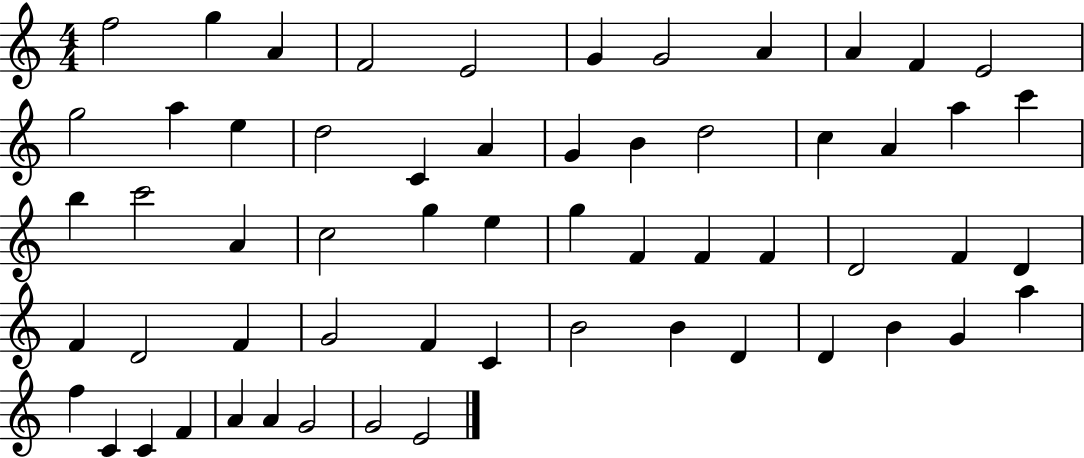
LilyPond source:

{
  \clef treble
  \numericTimeSignature
  \time 4/4
  \key c \major
  f''2 g''4 a'4 | f'2 e'2 | g'4 g'2 a'4 | a'4 f'4 e'2 | \break g''2 a''4 e''4 | d''2 c'4 a'4 | g'4 b'4 d''2 | c''4 a'4 a''4 c'''4 | \break b''4 c'''2 a'4 | c''2 g''4 e''4 | g''4 f'4 f'4 f'4 | d'2 f'4 d'4 | \break f'4 d'2 f'4 | g'2 f'4 c'4 | b'2 b'4 d'4 | d'4 b'4 g'4 a''4 | \break f''4 c'4 c'4 f'4 | a'4 a'4 g'2 | g'2 e'2 | \bar "|."
}